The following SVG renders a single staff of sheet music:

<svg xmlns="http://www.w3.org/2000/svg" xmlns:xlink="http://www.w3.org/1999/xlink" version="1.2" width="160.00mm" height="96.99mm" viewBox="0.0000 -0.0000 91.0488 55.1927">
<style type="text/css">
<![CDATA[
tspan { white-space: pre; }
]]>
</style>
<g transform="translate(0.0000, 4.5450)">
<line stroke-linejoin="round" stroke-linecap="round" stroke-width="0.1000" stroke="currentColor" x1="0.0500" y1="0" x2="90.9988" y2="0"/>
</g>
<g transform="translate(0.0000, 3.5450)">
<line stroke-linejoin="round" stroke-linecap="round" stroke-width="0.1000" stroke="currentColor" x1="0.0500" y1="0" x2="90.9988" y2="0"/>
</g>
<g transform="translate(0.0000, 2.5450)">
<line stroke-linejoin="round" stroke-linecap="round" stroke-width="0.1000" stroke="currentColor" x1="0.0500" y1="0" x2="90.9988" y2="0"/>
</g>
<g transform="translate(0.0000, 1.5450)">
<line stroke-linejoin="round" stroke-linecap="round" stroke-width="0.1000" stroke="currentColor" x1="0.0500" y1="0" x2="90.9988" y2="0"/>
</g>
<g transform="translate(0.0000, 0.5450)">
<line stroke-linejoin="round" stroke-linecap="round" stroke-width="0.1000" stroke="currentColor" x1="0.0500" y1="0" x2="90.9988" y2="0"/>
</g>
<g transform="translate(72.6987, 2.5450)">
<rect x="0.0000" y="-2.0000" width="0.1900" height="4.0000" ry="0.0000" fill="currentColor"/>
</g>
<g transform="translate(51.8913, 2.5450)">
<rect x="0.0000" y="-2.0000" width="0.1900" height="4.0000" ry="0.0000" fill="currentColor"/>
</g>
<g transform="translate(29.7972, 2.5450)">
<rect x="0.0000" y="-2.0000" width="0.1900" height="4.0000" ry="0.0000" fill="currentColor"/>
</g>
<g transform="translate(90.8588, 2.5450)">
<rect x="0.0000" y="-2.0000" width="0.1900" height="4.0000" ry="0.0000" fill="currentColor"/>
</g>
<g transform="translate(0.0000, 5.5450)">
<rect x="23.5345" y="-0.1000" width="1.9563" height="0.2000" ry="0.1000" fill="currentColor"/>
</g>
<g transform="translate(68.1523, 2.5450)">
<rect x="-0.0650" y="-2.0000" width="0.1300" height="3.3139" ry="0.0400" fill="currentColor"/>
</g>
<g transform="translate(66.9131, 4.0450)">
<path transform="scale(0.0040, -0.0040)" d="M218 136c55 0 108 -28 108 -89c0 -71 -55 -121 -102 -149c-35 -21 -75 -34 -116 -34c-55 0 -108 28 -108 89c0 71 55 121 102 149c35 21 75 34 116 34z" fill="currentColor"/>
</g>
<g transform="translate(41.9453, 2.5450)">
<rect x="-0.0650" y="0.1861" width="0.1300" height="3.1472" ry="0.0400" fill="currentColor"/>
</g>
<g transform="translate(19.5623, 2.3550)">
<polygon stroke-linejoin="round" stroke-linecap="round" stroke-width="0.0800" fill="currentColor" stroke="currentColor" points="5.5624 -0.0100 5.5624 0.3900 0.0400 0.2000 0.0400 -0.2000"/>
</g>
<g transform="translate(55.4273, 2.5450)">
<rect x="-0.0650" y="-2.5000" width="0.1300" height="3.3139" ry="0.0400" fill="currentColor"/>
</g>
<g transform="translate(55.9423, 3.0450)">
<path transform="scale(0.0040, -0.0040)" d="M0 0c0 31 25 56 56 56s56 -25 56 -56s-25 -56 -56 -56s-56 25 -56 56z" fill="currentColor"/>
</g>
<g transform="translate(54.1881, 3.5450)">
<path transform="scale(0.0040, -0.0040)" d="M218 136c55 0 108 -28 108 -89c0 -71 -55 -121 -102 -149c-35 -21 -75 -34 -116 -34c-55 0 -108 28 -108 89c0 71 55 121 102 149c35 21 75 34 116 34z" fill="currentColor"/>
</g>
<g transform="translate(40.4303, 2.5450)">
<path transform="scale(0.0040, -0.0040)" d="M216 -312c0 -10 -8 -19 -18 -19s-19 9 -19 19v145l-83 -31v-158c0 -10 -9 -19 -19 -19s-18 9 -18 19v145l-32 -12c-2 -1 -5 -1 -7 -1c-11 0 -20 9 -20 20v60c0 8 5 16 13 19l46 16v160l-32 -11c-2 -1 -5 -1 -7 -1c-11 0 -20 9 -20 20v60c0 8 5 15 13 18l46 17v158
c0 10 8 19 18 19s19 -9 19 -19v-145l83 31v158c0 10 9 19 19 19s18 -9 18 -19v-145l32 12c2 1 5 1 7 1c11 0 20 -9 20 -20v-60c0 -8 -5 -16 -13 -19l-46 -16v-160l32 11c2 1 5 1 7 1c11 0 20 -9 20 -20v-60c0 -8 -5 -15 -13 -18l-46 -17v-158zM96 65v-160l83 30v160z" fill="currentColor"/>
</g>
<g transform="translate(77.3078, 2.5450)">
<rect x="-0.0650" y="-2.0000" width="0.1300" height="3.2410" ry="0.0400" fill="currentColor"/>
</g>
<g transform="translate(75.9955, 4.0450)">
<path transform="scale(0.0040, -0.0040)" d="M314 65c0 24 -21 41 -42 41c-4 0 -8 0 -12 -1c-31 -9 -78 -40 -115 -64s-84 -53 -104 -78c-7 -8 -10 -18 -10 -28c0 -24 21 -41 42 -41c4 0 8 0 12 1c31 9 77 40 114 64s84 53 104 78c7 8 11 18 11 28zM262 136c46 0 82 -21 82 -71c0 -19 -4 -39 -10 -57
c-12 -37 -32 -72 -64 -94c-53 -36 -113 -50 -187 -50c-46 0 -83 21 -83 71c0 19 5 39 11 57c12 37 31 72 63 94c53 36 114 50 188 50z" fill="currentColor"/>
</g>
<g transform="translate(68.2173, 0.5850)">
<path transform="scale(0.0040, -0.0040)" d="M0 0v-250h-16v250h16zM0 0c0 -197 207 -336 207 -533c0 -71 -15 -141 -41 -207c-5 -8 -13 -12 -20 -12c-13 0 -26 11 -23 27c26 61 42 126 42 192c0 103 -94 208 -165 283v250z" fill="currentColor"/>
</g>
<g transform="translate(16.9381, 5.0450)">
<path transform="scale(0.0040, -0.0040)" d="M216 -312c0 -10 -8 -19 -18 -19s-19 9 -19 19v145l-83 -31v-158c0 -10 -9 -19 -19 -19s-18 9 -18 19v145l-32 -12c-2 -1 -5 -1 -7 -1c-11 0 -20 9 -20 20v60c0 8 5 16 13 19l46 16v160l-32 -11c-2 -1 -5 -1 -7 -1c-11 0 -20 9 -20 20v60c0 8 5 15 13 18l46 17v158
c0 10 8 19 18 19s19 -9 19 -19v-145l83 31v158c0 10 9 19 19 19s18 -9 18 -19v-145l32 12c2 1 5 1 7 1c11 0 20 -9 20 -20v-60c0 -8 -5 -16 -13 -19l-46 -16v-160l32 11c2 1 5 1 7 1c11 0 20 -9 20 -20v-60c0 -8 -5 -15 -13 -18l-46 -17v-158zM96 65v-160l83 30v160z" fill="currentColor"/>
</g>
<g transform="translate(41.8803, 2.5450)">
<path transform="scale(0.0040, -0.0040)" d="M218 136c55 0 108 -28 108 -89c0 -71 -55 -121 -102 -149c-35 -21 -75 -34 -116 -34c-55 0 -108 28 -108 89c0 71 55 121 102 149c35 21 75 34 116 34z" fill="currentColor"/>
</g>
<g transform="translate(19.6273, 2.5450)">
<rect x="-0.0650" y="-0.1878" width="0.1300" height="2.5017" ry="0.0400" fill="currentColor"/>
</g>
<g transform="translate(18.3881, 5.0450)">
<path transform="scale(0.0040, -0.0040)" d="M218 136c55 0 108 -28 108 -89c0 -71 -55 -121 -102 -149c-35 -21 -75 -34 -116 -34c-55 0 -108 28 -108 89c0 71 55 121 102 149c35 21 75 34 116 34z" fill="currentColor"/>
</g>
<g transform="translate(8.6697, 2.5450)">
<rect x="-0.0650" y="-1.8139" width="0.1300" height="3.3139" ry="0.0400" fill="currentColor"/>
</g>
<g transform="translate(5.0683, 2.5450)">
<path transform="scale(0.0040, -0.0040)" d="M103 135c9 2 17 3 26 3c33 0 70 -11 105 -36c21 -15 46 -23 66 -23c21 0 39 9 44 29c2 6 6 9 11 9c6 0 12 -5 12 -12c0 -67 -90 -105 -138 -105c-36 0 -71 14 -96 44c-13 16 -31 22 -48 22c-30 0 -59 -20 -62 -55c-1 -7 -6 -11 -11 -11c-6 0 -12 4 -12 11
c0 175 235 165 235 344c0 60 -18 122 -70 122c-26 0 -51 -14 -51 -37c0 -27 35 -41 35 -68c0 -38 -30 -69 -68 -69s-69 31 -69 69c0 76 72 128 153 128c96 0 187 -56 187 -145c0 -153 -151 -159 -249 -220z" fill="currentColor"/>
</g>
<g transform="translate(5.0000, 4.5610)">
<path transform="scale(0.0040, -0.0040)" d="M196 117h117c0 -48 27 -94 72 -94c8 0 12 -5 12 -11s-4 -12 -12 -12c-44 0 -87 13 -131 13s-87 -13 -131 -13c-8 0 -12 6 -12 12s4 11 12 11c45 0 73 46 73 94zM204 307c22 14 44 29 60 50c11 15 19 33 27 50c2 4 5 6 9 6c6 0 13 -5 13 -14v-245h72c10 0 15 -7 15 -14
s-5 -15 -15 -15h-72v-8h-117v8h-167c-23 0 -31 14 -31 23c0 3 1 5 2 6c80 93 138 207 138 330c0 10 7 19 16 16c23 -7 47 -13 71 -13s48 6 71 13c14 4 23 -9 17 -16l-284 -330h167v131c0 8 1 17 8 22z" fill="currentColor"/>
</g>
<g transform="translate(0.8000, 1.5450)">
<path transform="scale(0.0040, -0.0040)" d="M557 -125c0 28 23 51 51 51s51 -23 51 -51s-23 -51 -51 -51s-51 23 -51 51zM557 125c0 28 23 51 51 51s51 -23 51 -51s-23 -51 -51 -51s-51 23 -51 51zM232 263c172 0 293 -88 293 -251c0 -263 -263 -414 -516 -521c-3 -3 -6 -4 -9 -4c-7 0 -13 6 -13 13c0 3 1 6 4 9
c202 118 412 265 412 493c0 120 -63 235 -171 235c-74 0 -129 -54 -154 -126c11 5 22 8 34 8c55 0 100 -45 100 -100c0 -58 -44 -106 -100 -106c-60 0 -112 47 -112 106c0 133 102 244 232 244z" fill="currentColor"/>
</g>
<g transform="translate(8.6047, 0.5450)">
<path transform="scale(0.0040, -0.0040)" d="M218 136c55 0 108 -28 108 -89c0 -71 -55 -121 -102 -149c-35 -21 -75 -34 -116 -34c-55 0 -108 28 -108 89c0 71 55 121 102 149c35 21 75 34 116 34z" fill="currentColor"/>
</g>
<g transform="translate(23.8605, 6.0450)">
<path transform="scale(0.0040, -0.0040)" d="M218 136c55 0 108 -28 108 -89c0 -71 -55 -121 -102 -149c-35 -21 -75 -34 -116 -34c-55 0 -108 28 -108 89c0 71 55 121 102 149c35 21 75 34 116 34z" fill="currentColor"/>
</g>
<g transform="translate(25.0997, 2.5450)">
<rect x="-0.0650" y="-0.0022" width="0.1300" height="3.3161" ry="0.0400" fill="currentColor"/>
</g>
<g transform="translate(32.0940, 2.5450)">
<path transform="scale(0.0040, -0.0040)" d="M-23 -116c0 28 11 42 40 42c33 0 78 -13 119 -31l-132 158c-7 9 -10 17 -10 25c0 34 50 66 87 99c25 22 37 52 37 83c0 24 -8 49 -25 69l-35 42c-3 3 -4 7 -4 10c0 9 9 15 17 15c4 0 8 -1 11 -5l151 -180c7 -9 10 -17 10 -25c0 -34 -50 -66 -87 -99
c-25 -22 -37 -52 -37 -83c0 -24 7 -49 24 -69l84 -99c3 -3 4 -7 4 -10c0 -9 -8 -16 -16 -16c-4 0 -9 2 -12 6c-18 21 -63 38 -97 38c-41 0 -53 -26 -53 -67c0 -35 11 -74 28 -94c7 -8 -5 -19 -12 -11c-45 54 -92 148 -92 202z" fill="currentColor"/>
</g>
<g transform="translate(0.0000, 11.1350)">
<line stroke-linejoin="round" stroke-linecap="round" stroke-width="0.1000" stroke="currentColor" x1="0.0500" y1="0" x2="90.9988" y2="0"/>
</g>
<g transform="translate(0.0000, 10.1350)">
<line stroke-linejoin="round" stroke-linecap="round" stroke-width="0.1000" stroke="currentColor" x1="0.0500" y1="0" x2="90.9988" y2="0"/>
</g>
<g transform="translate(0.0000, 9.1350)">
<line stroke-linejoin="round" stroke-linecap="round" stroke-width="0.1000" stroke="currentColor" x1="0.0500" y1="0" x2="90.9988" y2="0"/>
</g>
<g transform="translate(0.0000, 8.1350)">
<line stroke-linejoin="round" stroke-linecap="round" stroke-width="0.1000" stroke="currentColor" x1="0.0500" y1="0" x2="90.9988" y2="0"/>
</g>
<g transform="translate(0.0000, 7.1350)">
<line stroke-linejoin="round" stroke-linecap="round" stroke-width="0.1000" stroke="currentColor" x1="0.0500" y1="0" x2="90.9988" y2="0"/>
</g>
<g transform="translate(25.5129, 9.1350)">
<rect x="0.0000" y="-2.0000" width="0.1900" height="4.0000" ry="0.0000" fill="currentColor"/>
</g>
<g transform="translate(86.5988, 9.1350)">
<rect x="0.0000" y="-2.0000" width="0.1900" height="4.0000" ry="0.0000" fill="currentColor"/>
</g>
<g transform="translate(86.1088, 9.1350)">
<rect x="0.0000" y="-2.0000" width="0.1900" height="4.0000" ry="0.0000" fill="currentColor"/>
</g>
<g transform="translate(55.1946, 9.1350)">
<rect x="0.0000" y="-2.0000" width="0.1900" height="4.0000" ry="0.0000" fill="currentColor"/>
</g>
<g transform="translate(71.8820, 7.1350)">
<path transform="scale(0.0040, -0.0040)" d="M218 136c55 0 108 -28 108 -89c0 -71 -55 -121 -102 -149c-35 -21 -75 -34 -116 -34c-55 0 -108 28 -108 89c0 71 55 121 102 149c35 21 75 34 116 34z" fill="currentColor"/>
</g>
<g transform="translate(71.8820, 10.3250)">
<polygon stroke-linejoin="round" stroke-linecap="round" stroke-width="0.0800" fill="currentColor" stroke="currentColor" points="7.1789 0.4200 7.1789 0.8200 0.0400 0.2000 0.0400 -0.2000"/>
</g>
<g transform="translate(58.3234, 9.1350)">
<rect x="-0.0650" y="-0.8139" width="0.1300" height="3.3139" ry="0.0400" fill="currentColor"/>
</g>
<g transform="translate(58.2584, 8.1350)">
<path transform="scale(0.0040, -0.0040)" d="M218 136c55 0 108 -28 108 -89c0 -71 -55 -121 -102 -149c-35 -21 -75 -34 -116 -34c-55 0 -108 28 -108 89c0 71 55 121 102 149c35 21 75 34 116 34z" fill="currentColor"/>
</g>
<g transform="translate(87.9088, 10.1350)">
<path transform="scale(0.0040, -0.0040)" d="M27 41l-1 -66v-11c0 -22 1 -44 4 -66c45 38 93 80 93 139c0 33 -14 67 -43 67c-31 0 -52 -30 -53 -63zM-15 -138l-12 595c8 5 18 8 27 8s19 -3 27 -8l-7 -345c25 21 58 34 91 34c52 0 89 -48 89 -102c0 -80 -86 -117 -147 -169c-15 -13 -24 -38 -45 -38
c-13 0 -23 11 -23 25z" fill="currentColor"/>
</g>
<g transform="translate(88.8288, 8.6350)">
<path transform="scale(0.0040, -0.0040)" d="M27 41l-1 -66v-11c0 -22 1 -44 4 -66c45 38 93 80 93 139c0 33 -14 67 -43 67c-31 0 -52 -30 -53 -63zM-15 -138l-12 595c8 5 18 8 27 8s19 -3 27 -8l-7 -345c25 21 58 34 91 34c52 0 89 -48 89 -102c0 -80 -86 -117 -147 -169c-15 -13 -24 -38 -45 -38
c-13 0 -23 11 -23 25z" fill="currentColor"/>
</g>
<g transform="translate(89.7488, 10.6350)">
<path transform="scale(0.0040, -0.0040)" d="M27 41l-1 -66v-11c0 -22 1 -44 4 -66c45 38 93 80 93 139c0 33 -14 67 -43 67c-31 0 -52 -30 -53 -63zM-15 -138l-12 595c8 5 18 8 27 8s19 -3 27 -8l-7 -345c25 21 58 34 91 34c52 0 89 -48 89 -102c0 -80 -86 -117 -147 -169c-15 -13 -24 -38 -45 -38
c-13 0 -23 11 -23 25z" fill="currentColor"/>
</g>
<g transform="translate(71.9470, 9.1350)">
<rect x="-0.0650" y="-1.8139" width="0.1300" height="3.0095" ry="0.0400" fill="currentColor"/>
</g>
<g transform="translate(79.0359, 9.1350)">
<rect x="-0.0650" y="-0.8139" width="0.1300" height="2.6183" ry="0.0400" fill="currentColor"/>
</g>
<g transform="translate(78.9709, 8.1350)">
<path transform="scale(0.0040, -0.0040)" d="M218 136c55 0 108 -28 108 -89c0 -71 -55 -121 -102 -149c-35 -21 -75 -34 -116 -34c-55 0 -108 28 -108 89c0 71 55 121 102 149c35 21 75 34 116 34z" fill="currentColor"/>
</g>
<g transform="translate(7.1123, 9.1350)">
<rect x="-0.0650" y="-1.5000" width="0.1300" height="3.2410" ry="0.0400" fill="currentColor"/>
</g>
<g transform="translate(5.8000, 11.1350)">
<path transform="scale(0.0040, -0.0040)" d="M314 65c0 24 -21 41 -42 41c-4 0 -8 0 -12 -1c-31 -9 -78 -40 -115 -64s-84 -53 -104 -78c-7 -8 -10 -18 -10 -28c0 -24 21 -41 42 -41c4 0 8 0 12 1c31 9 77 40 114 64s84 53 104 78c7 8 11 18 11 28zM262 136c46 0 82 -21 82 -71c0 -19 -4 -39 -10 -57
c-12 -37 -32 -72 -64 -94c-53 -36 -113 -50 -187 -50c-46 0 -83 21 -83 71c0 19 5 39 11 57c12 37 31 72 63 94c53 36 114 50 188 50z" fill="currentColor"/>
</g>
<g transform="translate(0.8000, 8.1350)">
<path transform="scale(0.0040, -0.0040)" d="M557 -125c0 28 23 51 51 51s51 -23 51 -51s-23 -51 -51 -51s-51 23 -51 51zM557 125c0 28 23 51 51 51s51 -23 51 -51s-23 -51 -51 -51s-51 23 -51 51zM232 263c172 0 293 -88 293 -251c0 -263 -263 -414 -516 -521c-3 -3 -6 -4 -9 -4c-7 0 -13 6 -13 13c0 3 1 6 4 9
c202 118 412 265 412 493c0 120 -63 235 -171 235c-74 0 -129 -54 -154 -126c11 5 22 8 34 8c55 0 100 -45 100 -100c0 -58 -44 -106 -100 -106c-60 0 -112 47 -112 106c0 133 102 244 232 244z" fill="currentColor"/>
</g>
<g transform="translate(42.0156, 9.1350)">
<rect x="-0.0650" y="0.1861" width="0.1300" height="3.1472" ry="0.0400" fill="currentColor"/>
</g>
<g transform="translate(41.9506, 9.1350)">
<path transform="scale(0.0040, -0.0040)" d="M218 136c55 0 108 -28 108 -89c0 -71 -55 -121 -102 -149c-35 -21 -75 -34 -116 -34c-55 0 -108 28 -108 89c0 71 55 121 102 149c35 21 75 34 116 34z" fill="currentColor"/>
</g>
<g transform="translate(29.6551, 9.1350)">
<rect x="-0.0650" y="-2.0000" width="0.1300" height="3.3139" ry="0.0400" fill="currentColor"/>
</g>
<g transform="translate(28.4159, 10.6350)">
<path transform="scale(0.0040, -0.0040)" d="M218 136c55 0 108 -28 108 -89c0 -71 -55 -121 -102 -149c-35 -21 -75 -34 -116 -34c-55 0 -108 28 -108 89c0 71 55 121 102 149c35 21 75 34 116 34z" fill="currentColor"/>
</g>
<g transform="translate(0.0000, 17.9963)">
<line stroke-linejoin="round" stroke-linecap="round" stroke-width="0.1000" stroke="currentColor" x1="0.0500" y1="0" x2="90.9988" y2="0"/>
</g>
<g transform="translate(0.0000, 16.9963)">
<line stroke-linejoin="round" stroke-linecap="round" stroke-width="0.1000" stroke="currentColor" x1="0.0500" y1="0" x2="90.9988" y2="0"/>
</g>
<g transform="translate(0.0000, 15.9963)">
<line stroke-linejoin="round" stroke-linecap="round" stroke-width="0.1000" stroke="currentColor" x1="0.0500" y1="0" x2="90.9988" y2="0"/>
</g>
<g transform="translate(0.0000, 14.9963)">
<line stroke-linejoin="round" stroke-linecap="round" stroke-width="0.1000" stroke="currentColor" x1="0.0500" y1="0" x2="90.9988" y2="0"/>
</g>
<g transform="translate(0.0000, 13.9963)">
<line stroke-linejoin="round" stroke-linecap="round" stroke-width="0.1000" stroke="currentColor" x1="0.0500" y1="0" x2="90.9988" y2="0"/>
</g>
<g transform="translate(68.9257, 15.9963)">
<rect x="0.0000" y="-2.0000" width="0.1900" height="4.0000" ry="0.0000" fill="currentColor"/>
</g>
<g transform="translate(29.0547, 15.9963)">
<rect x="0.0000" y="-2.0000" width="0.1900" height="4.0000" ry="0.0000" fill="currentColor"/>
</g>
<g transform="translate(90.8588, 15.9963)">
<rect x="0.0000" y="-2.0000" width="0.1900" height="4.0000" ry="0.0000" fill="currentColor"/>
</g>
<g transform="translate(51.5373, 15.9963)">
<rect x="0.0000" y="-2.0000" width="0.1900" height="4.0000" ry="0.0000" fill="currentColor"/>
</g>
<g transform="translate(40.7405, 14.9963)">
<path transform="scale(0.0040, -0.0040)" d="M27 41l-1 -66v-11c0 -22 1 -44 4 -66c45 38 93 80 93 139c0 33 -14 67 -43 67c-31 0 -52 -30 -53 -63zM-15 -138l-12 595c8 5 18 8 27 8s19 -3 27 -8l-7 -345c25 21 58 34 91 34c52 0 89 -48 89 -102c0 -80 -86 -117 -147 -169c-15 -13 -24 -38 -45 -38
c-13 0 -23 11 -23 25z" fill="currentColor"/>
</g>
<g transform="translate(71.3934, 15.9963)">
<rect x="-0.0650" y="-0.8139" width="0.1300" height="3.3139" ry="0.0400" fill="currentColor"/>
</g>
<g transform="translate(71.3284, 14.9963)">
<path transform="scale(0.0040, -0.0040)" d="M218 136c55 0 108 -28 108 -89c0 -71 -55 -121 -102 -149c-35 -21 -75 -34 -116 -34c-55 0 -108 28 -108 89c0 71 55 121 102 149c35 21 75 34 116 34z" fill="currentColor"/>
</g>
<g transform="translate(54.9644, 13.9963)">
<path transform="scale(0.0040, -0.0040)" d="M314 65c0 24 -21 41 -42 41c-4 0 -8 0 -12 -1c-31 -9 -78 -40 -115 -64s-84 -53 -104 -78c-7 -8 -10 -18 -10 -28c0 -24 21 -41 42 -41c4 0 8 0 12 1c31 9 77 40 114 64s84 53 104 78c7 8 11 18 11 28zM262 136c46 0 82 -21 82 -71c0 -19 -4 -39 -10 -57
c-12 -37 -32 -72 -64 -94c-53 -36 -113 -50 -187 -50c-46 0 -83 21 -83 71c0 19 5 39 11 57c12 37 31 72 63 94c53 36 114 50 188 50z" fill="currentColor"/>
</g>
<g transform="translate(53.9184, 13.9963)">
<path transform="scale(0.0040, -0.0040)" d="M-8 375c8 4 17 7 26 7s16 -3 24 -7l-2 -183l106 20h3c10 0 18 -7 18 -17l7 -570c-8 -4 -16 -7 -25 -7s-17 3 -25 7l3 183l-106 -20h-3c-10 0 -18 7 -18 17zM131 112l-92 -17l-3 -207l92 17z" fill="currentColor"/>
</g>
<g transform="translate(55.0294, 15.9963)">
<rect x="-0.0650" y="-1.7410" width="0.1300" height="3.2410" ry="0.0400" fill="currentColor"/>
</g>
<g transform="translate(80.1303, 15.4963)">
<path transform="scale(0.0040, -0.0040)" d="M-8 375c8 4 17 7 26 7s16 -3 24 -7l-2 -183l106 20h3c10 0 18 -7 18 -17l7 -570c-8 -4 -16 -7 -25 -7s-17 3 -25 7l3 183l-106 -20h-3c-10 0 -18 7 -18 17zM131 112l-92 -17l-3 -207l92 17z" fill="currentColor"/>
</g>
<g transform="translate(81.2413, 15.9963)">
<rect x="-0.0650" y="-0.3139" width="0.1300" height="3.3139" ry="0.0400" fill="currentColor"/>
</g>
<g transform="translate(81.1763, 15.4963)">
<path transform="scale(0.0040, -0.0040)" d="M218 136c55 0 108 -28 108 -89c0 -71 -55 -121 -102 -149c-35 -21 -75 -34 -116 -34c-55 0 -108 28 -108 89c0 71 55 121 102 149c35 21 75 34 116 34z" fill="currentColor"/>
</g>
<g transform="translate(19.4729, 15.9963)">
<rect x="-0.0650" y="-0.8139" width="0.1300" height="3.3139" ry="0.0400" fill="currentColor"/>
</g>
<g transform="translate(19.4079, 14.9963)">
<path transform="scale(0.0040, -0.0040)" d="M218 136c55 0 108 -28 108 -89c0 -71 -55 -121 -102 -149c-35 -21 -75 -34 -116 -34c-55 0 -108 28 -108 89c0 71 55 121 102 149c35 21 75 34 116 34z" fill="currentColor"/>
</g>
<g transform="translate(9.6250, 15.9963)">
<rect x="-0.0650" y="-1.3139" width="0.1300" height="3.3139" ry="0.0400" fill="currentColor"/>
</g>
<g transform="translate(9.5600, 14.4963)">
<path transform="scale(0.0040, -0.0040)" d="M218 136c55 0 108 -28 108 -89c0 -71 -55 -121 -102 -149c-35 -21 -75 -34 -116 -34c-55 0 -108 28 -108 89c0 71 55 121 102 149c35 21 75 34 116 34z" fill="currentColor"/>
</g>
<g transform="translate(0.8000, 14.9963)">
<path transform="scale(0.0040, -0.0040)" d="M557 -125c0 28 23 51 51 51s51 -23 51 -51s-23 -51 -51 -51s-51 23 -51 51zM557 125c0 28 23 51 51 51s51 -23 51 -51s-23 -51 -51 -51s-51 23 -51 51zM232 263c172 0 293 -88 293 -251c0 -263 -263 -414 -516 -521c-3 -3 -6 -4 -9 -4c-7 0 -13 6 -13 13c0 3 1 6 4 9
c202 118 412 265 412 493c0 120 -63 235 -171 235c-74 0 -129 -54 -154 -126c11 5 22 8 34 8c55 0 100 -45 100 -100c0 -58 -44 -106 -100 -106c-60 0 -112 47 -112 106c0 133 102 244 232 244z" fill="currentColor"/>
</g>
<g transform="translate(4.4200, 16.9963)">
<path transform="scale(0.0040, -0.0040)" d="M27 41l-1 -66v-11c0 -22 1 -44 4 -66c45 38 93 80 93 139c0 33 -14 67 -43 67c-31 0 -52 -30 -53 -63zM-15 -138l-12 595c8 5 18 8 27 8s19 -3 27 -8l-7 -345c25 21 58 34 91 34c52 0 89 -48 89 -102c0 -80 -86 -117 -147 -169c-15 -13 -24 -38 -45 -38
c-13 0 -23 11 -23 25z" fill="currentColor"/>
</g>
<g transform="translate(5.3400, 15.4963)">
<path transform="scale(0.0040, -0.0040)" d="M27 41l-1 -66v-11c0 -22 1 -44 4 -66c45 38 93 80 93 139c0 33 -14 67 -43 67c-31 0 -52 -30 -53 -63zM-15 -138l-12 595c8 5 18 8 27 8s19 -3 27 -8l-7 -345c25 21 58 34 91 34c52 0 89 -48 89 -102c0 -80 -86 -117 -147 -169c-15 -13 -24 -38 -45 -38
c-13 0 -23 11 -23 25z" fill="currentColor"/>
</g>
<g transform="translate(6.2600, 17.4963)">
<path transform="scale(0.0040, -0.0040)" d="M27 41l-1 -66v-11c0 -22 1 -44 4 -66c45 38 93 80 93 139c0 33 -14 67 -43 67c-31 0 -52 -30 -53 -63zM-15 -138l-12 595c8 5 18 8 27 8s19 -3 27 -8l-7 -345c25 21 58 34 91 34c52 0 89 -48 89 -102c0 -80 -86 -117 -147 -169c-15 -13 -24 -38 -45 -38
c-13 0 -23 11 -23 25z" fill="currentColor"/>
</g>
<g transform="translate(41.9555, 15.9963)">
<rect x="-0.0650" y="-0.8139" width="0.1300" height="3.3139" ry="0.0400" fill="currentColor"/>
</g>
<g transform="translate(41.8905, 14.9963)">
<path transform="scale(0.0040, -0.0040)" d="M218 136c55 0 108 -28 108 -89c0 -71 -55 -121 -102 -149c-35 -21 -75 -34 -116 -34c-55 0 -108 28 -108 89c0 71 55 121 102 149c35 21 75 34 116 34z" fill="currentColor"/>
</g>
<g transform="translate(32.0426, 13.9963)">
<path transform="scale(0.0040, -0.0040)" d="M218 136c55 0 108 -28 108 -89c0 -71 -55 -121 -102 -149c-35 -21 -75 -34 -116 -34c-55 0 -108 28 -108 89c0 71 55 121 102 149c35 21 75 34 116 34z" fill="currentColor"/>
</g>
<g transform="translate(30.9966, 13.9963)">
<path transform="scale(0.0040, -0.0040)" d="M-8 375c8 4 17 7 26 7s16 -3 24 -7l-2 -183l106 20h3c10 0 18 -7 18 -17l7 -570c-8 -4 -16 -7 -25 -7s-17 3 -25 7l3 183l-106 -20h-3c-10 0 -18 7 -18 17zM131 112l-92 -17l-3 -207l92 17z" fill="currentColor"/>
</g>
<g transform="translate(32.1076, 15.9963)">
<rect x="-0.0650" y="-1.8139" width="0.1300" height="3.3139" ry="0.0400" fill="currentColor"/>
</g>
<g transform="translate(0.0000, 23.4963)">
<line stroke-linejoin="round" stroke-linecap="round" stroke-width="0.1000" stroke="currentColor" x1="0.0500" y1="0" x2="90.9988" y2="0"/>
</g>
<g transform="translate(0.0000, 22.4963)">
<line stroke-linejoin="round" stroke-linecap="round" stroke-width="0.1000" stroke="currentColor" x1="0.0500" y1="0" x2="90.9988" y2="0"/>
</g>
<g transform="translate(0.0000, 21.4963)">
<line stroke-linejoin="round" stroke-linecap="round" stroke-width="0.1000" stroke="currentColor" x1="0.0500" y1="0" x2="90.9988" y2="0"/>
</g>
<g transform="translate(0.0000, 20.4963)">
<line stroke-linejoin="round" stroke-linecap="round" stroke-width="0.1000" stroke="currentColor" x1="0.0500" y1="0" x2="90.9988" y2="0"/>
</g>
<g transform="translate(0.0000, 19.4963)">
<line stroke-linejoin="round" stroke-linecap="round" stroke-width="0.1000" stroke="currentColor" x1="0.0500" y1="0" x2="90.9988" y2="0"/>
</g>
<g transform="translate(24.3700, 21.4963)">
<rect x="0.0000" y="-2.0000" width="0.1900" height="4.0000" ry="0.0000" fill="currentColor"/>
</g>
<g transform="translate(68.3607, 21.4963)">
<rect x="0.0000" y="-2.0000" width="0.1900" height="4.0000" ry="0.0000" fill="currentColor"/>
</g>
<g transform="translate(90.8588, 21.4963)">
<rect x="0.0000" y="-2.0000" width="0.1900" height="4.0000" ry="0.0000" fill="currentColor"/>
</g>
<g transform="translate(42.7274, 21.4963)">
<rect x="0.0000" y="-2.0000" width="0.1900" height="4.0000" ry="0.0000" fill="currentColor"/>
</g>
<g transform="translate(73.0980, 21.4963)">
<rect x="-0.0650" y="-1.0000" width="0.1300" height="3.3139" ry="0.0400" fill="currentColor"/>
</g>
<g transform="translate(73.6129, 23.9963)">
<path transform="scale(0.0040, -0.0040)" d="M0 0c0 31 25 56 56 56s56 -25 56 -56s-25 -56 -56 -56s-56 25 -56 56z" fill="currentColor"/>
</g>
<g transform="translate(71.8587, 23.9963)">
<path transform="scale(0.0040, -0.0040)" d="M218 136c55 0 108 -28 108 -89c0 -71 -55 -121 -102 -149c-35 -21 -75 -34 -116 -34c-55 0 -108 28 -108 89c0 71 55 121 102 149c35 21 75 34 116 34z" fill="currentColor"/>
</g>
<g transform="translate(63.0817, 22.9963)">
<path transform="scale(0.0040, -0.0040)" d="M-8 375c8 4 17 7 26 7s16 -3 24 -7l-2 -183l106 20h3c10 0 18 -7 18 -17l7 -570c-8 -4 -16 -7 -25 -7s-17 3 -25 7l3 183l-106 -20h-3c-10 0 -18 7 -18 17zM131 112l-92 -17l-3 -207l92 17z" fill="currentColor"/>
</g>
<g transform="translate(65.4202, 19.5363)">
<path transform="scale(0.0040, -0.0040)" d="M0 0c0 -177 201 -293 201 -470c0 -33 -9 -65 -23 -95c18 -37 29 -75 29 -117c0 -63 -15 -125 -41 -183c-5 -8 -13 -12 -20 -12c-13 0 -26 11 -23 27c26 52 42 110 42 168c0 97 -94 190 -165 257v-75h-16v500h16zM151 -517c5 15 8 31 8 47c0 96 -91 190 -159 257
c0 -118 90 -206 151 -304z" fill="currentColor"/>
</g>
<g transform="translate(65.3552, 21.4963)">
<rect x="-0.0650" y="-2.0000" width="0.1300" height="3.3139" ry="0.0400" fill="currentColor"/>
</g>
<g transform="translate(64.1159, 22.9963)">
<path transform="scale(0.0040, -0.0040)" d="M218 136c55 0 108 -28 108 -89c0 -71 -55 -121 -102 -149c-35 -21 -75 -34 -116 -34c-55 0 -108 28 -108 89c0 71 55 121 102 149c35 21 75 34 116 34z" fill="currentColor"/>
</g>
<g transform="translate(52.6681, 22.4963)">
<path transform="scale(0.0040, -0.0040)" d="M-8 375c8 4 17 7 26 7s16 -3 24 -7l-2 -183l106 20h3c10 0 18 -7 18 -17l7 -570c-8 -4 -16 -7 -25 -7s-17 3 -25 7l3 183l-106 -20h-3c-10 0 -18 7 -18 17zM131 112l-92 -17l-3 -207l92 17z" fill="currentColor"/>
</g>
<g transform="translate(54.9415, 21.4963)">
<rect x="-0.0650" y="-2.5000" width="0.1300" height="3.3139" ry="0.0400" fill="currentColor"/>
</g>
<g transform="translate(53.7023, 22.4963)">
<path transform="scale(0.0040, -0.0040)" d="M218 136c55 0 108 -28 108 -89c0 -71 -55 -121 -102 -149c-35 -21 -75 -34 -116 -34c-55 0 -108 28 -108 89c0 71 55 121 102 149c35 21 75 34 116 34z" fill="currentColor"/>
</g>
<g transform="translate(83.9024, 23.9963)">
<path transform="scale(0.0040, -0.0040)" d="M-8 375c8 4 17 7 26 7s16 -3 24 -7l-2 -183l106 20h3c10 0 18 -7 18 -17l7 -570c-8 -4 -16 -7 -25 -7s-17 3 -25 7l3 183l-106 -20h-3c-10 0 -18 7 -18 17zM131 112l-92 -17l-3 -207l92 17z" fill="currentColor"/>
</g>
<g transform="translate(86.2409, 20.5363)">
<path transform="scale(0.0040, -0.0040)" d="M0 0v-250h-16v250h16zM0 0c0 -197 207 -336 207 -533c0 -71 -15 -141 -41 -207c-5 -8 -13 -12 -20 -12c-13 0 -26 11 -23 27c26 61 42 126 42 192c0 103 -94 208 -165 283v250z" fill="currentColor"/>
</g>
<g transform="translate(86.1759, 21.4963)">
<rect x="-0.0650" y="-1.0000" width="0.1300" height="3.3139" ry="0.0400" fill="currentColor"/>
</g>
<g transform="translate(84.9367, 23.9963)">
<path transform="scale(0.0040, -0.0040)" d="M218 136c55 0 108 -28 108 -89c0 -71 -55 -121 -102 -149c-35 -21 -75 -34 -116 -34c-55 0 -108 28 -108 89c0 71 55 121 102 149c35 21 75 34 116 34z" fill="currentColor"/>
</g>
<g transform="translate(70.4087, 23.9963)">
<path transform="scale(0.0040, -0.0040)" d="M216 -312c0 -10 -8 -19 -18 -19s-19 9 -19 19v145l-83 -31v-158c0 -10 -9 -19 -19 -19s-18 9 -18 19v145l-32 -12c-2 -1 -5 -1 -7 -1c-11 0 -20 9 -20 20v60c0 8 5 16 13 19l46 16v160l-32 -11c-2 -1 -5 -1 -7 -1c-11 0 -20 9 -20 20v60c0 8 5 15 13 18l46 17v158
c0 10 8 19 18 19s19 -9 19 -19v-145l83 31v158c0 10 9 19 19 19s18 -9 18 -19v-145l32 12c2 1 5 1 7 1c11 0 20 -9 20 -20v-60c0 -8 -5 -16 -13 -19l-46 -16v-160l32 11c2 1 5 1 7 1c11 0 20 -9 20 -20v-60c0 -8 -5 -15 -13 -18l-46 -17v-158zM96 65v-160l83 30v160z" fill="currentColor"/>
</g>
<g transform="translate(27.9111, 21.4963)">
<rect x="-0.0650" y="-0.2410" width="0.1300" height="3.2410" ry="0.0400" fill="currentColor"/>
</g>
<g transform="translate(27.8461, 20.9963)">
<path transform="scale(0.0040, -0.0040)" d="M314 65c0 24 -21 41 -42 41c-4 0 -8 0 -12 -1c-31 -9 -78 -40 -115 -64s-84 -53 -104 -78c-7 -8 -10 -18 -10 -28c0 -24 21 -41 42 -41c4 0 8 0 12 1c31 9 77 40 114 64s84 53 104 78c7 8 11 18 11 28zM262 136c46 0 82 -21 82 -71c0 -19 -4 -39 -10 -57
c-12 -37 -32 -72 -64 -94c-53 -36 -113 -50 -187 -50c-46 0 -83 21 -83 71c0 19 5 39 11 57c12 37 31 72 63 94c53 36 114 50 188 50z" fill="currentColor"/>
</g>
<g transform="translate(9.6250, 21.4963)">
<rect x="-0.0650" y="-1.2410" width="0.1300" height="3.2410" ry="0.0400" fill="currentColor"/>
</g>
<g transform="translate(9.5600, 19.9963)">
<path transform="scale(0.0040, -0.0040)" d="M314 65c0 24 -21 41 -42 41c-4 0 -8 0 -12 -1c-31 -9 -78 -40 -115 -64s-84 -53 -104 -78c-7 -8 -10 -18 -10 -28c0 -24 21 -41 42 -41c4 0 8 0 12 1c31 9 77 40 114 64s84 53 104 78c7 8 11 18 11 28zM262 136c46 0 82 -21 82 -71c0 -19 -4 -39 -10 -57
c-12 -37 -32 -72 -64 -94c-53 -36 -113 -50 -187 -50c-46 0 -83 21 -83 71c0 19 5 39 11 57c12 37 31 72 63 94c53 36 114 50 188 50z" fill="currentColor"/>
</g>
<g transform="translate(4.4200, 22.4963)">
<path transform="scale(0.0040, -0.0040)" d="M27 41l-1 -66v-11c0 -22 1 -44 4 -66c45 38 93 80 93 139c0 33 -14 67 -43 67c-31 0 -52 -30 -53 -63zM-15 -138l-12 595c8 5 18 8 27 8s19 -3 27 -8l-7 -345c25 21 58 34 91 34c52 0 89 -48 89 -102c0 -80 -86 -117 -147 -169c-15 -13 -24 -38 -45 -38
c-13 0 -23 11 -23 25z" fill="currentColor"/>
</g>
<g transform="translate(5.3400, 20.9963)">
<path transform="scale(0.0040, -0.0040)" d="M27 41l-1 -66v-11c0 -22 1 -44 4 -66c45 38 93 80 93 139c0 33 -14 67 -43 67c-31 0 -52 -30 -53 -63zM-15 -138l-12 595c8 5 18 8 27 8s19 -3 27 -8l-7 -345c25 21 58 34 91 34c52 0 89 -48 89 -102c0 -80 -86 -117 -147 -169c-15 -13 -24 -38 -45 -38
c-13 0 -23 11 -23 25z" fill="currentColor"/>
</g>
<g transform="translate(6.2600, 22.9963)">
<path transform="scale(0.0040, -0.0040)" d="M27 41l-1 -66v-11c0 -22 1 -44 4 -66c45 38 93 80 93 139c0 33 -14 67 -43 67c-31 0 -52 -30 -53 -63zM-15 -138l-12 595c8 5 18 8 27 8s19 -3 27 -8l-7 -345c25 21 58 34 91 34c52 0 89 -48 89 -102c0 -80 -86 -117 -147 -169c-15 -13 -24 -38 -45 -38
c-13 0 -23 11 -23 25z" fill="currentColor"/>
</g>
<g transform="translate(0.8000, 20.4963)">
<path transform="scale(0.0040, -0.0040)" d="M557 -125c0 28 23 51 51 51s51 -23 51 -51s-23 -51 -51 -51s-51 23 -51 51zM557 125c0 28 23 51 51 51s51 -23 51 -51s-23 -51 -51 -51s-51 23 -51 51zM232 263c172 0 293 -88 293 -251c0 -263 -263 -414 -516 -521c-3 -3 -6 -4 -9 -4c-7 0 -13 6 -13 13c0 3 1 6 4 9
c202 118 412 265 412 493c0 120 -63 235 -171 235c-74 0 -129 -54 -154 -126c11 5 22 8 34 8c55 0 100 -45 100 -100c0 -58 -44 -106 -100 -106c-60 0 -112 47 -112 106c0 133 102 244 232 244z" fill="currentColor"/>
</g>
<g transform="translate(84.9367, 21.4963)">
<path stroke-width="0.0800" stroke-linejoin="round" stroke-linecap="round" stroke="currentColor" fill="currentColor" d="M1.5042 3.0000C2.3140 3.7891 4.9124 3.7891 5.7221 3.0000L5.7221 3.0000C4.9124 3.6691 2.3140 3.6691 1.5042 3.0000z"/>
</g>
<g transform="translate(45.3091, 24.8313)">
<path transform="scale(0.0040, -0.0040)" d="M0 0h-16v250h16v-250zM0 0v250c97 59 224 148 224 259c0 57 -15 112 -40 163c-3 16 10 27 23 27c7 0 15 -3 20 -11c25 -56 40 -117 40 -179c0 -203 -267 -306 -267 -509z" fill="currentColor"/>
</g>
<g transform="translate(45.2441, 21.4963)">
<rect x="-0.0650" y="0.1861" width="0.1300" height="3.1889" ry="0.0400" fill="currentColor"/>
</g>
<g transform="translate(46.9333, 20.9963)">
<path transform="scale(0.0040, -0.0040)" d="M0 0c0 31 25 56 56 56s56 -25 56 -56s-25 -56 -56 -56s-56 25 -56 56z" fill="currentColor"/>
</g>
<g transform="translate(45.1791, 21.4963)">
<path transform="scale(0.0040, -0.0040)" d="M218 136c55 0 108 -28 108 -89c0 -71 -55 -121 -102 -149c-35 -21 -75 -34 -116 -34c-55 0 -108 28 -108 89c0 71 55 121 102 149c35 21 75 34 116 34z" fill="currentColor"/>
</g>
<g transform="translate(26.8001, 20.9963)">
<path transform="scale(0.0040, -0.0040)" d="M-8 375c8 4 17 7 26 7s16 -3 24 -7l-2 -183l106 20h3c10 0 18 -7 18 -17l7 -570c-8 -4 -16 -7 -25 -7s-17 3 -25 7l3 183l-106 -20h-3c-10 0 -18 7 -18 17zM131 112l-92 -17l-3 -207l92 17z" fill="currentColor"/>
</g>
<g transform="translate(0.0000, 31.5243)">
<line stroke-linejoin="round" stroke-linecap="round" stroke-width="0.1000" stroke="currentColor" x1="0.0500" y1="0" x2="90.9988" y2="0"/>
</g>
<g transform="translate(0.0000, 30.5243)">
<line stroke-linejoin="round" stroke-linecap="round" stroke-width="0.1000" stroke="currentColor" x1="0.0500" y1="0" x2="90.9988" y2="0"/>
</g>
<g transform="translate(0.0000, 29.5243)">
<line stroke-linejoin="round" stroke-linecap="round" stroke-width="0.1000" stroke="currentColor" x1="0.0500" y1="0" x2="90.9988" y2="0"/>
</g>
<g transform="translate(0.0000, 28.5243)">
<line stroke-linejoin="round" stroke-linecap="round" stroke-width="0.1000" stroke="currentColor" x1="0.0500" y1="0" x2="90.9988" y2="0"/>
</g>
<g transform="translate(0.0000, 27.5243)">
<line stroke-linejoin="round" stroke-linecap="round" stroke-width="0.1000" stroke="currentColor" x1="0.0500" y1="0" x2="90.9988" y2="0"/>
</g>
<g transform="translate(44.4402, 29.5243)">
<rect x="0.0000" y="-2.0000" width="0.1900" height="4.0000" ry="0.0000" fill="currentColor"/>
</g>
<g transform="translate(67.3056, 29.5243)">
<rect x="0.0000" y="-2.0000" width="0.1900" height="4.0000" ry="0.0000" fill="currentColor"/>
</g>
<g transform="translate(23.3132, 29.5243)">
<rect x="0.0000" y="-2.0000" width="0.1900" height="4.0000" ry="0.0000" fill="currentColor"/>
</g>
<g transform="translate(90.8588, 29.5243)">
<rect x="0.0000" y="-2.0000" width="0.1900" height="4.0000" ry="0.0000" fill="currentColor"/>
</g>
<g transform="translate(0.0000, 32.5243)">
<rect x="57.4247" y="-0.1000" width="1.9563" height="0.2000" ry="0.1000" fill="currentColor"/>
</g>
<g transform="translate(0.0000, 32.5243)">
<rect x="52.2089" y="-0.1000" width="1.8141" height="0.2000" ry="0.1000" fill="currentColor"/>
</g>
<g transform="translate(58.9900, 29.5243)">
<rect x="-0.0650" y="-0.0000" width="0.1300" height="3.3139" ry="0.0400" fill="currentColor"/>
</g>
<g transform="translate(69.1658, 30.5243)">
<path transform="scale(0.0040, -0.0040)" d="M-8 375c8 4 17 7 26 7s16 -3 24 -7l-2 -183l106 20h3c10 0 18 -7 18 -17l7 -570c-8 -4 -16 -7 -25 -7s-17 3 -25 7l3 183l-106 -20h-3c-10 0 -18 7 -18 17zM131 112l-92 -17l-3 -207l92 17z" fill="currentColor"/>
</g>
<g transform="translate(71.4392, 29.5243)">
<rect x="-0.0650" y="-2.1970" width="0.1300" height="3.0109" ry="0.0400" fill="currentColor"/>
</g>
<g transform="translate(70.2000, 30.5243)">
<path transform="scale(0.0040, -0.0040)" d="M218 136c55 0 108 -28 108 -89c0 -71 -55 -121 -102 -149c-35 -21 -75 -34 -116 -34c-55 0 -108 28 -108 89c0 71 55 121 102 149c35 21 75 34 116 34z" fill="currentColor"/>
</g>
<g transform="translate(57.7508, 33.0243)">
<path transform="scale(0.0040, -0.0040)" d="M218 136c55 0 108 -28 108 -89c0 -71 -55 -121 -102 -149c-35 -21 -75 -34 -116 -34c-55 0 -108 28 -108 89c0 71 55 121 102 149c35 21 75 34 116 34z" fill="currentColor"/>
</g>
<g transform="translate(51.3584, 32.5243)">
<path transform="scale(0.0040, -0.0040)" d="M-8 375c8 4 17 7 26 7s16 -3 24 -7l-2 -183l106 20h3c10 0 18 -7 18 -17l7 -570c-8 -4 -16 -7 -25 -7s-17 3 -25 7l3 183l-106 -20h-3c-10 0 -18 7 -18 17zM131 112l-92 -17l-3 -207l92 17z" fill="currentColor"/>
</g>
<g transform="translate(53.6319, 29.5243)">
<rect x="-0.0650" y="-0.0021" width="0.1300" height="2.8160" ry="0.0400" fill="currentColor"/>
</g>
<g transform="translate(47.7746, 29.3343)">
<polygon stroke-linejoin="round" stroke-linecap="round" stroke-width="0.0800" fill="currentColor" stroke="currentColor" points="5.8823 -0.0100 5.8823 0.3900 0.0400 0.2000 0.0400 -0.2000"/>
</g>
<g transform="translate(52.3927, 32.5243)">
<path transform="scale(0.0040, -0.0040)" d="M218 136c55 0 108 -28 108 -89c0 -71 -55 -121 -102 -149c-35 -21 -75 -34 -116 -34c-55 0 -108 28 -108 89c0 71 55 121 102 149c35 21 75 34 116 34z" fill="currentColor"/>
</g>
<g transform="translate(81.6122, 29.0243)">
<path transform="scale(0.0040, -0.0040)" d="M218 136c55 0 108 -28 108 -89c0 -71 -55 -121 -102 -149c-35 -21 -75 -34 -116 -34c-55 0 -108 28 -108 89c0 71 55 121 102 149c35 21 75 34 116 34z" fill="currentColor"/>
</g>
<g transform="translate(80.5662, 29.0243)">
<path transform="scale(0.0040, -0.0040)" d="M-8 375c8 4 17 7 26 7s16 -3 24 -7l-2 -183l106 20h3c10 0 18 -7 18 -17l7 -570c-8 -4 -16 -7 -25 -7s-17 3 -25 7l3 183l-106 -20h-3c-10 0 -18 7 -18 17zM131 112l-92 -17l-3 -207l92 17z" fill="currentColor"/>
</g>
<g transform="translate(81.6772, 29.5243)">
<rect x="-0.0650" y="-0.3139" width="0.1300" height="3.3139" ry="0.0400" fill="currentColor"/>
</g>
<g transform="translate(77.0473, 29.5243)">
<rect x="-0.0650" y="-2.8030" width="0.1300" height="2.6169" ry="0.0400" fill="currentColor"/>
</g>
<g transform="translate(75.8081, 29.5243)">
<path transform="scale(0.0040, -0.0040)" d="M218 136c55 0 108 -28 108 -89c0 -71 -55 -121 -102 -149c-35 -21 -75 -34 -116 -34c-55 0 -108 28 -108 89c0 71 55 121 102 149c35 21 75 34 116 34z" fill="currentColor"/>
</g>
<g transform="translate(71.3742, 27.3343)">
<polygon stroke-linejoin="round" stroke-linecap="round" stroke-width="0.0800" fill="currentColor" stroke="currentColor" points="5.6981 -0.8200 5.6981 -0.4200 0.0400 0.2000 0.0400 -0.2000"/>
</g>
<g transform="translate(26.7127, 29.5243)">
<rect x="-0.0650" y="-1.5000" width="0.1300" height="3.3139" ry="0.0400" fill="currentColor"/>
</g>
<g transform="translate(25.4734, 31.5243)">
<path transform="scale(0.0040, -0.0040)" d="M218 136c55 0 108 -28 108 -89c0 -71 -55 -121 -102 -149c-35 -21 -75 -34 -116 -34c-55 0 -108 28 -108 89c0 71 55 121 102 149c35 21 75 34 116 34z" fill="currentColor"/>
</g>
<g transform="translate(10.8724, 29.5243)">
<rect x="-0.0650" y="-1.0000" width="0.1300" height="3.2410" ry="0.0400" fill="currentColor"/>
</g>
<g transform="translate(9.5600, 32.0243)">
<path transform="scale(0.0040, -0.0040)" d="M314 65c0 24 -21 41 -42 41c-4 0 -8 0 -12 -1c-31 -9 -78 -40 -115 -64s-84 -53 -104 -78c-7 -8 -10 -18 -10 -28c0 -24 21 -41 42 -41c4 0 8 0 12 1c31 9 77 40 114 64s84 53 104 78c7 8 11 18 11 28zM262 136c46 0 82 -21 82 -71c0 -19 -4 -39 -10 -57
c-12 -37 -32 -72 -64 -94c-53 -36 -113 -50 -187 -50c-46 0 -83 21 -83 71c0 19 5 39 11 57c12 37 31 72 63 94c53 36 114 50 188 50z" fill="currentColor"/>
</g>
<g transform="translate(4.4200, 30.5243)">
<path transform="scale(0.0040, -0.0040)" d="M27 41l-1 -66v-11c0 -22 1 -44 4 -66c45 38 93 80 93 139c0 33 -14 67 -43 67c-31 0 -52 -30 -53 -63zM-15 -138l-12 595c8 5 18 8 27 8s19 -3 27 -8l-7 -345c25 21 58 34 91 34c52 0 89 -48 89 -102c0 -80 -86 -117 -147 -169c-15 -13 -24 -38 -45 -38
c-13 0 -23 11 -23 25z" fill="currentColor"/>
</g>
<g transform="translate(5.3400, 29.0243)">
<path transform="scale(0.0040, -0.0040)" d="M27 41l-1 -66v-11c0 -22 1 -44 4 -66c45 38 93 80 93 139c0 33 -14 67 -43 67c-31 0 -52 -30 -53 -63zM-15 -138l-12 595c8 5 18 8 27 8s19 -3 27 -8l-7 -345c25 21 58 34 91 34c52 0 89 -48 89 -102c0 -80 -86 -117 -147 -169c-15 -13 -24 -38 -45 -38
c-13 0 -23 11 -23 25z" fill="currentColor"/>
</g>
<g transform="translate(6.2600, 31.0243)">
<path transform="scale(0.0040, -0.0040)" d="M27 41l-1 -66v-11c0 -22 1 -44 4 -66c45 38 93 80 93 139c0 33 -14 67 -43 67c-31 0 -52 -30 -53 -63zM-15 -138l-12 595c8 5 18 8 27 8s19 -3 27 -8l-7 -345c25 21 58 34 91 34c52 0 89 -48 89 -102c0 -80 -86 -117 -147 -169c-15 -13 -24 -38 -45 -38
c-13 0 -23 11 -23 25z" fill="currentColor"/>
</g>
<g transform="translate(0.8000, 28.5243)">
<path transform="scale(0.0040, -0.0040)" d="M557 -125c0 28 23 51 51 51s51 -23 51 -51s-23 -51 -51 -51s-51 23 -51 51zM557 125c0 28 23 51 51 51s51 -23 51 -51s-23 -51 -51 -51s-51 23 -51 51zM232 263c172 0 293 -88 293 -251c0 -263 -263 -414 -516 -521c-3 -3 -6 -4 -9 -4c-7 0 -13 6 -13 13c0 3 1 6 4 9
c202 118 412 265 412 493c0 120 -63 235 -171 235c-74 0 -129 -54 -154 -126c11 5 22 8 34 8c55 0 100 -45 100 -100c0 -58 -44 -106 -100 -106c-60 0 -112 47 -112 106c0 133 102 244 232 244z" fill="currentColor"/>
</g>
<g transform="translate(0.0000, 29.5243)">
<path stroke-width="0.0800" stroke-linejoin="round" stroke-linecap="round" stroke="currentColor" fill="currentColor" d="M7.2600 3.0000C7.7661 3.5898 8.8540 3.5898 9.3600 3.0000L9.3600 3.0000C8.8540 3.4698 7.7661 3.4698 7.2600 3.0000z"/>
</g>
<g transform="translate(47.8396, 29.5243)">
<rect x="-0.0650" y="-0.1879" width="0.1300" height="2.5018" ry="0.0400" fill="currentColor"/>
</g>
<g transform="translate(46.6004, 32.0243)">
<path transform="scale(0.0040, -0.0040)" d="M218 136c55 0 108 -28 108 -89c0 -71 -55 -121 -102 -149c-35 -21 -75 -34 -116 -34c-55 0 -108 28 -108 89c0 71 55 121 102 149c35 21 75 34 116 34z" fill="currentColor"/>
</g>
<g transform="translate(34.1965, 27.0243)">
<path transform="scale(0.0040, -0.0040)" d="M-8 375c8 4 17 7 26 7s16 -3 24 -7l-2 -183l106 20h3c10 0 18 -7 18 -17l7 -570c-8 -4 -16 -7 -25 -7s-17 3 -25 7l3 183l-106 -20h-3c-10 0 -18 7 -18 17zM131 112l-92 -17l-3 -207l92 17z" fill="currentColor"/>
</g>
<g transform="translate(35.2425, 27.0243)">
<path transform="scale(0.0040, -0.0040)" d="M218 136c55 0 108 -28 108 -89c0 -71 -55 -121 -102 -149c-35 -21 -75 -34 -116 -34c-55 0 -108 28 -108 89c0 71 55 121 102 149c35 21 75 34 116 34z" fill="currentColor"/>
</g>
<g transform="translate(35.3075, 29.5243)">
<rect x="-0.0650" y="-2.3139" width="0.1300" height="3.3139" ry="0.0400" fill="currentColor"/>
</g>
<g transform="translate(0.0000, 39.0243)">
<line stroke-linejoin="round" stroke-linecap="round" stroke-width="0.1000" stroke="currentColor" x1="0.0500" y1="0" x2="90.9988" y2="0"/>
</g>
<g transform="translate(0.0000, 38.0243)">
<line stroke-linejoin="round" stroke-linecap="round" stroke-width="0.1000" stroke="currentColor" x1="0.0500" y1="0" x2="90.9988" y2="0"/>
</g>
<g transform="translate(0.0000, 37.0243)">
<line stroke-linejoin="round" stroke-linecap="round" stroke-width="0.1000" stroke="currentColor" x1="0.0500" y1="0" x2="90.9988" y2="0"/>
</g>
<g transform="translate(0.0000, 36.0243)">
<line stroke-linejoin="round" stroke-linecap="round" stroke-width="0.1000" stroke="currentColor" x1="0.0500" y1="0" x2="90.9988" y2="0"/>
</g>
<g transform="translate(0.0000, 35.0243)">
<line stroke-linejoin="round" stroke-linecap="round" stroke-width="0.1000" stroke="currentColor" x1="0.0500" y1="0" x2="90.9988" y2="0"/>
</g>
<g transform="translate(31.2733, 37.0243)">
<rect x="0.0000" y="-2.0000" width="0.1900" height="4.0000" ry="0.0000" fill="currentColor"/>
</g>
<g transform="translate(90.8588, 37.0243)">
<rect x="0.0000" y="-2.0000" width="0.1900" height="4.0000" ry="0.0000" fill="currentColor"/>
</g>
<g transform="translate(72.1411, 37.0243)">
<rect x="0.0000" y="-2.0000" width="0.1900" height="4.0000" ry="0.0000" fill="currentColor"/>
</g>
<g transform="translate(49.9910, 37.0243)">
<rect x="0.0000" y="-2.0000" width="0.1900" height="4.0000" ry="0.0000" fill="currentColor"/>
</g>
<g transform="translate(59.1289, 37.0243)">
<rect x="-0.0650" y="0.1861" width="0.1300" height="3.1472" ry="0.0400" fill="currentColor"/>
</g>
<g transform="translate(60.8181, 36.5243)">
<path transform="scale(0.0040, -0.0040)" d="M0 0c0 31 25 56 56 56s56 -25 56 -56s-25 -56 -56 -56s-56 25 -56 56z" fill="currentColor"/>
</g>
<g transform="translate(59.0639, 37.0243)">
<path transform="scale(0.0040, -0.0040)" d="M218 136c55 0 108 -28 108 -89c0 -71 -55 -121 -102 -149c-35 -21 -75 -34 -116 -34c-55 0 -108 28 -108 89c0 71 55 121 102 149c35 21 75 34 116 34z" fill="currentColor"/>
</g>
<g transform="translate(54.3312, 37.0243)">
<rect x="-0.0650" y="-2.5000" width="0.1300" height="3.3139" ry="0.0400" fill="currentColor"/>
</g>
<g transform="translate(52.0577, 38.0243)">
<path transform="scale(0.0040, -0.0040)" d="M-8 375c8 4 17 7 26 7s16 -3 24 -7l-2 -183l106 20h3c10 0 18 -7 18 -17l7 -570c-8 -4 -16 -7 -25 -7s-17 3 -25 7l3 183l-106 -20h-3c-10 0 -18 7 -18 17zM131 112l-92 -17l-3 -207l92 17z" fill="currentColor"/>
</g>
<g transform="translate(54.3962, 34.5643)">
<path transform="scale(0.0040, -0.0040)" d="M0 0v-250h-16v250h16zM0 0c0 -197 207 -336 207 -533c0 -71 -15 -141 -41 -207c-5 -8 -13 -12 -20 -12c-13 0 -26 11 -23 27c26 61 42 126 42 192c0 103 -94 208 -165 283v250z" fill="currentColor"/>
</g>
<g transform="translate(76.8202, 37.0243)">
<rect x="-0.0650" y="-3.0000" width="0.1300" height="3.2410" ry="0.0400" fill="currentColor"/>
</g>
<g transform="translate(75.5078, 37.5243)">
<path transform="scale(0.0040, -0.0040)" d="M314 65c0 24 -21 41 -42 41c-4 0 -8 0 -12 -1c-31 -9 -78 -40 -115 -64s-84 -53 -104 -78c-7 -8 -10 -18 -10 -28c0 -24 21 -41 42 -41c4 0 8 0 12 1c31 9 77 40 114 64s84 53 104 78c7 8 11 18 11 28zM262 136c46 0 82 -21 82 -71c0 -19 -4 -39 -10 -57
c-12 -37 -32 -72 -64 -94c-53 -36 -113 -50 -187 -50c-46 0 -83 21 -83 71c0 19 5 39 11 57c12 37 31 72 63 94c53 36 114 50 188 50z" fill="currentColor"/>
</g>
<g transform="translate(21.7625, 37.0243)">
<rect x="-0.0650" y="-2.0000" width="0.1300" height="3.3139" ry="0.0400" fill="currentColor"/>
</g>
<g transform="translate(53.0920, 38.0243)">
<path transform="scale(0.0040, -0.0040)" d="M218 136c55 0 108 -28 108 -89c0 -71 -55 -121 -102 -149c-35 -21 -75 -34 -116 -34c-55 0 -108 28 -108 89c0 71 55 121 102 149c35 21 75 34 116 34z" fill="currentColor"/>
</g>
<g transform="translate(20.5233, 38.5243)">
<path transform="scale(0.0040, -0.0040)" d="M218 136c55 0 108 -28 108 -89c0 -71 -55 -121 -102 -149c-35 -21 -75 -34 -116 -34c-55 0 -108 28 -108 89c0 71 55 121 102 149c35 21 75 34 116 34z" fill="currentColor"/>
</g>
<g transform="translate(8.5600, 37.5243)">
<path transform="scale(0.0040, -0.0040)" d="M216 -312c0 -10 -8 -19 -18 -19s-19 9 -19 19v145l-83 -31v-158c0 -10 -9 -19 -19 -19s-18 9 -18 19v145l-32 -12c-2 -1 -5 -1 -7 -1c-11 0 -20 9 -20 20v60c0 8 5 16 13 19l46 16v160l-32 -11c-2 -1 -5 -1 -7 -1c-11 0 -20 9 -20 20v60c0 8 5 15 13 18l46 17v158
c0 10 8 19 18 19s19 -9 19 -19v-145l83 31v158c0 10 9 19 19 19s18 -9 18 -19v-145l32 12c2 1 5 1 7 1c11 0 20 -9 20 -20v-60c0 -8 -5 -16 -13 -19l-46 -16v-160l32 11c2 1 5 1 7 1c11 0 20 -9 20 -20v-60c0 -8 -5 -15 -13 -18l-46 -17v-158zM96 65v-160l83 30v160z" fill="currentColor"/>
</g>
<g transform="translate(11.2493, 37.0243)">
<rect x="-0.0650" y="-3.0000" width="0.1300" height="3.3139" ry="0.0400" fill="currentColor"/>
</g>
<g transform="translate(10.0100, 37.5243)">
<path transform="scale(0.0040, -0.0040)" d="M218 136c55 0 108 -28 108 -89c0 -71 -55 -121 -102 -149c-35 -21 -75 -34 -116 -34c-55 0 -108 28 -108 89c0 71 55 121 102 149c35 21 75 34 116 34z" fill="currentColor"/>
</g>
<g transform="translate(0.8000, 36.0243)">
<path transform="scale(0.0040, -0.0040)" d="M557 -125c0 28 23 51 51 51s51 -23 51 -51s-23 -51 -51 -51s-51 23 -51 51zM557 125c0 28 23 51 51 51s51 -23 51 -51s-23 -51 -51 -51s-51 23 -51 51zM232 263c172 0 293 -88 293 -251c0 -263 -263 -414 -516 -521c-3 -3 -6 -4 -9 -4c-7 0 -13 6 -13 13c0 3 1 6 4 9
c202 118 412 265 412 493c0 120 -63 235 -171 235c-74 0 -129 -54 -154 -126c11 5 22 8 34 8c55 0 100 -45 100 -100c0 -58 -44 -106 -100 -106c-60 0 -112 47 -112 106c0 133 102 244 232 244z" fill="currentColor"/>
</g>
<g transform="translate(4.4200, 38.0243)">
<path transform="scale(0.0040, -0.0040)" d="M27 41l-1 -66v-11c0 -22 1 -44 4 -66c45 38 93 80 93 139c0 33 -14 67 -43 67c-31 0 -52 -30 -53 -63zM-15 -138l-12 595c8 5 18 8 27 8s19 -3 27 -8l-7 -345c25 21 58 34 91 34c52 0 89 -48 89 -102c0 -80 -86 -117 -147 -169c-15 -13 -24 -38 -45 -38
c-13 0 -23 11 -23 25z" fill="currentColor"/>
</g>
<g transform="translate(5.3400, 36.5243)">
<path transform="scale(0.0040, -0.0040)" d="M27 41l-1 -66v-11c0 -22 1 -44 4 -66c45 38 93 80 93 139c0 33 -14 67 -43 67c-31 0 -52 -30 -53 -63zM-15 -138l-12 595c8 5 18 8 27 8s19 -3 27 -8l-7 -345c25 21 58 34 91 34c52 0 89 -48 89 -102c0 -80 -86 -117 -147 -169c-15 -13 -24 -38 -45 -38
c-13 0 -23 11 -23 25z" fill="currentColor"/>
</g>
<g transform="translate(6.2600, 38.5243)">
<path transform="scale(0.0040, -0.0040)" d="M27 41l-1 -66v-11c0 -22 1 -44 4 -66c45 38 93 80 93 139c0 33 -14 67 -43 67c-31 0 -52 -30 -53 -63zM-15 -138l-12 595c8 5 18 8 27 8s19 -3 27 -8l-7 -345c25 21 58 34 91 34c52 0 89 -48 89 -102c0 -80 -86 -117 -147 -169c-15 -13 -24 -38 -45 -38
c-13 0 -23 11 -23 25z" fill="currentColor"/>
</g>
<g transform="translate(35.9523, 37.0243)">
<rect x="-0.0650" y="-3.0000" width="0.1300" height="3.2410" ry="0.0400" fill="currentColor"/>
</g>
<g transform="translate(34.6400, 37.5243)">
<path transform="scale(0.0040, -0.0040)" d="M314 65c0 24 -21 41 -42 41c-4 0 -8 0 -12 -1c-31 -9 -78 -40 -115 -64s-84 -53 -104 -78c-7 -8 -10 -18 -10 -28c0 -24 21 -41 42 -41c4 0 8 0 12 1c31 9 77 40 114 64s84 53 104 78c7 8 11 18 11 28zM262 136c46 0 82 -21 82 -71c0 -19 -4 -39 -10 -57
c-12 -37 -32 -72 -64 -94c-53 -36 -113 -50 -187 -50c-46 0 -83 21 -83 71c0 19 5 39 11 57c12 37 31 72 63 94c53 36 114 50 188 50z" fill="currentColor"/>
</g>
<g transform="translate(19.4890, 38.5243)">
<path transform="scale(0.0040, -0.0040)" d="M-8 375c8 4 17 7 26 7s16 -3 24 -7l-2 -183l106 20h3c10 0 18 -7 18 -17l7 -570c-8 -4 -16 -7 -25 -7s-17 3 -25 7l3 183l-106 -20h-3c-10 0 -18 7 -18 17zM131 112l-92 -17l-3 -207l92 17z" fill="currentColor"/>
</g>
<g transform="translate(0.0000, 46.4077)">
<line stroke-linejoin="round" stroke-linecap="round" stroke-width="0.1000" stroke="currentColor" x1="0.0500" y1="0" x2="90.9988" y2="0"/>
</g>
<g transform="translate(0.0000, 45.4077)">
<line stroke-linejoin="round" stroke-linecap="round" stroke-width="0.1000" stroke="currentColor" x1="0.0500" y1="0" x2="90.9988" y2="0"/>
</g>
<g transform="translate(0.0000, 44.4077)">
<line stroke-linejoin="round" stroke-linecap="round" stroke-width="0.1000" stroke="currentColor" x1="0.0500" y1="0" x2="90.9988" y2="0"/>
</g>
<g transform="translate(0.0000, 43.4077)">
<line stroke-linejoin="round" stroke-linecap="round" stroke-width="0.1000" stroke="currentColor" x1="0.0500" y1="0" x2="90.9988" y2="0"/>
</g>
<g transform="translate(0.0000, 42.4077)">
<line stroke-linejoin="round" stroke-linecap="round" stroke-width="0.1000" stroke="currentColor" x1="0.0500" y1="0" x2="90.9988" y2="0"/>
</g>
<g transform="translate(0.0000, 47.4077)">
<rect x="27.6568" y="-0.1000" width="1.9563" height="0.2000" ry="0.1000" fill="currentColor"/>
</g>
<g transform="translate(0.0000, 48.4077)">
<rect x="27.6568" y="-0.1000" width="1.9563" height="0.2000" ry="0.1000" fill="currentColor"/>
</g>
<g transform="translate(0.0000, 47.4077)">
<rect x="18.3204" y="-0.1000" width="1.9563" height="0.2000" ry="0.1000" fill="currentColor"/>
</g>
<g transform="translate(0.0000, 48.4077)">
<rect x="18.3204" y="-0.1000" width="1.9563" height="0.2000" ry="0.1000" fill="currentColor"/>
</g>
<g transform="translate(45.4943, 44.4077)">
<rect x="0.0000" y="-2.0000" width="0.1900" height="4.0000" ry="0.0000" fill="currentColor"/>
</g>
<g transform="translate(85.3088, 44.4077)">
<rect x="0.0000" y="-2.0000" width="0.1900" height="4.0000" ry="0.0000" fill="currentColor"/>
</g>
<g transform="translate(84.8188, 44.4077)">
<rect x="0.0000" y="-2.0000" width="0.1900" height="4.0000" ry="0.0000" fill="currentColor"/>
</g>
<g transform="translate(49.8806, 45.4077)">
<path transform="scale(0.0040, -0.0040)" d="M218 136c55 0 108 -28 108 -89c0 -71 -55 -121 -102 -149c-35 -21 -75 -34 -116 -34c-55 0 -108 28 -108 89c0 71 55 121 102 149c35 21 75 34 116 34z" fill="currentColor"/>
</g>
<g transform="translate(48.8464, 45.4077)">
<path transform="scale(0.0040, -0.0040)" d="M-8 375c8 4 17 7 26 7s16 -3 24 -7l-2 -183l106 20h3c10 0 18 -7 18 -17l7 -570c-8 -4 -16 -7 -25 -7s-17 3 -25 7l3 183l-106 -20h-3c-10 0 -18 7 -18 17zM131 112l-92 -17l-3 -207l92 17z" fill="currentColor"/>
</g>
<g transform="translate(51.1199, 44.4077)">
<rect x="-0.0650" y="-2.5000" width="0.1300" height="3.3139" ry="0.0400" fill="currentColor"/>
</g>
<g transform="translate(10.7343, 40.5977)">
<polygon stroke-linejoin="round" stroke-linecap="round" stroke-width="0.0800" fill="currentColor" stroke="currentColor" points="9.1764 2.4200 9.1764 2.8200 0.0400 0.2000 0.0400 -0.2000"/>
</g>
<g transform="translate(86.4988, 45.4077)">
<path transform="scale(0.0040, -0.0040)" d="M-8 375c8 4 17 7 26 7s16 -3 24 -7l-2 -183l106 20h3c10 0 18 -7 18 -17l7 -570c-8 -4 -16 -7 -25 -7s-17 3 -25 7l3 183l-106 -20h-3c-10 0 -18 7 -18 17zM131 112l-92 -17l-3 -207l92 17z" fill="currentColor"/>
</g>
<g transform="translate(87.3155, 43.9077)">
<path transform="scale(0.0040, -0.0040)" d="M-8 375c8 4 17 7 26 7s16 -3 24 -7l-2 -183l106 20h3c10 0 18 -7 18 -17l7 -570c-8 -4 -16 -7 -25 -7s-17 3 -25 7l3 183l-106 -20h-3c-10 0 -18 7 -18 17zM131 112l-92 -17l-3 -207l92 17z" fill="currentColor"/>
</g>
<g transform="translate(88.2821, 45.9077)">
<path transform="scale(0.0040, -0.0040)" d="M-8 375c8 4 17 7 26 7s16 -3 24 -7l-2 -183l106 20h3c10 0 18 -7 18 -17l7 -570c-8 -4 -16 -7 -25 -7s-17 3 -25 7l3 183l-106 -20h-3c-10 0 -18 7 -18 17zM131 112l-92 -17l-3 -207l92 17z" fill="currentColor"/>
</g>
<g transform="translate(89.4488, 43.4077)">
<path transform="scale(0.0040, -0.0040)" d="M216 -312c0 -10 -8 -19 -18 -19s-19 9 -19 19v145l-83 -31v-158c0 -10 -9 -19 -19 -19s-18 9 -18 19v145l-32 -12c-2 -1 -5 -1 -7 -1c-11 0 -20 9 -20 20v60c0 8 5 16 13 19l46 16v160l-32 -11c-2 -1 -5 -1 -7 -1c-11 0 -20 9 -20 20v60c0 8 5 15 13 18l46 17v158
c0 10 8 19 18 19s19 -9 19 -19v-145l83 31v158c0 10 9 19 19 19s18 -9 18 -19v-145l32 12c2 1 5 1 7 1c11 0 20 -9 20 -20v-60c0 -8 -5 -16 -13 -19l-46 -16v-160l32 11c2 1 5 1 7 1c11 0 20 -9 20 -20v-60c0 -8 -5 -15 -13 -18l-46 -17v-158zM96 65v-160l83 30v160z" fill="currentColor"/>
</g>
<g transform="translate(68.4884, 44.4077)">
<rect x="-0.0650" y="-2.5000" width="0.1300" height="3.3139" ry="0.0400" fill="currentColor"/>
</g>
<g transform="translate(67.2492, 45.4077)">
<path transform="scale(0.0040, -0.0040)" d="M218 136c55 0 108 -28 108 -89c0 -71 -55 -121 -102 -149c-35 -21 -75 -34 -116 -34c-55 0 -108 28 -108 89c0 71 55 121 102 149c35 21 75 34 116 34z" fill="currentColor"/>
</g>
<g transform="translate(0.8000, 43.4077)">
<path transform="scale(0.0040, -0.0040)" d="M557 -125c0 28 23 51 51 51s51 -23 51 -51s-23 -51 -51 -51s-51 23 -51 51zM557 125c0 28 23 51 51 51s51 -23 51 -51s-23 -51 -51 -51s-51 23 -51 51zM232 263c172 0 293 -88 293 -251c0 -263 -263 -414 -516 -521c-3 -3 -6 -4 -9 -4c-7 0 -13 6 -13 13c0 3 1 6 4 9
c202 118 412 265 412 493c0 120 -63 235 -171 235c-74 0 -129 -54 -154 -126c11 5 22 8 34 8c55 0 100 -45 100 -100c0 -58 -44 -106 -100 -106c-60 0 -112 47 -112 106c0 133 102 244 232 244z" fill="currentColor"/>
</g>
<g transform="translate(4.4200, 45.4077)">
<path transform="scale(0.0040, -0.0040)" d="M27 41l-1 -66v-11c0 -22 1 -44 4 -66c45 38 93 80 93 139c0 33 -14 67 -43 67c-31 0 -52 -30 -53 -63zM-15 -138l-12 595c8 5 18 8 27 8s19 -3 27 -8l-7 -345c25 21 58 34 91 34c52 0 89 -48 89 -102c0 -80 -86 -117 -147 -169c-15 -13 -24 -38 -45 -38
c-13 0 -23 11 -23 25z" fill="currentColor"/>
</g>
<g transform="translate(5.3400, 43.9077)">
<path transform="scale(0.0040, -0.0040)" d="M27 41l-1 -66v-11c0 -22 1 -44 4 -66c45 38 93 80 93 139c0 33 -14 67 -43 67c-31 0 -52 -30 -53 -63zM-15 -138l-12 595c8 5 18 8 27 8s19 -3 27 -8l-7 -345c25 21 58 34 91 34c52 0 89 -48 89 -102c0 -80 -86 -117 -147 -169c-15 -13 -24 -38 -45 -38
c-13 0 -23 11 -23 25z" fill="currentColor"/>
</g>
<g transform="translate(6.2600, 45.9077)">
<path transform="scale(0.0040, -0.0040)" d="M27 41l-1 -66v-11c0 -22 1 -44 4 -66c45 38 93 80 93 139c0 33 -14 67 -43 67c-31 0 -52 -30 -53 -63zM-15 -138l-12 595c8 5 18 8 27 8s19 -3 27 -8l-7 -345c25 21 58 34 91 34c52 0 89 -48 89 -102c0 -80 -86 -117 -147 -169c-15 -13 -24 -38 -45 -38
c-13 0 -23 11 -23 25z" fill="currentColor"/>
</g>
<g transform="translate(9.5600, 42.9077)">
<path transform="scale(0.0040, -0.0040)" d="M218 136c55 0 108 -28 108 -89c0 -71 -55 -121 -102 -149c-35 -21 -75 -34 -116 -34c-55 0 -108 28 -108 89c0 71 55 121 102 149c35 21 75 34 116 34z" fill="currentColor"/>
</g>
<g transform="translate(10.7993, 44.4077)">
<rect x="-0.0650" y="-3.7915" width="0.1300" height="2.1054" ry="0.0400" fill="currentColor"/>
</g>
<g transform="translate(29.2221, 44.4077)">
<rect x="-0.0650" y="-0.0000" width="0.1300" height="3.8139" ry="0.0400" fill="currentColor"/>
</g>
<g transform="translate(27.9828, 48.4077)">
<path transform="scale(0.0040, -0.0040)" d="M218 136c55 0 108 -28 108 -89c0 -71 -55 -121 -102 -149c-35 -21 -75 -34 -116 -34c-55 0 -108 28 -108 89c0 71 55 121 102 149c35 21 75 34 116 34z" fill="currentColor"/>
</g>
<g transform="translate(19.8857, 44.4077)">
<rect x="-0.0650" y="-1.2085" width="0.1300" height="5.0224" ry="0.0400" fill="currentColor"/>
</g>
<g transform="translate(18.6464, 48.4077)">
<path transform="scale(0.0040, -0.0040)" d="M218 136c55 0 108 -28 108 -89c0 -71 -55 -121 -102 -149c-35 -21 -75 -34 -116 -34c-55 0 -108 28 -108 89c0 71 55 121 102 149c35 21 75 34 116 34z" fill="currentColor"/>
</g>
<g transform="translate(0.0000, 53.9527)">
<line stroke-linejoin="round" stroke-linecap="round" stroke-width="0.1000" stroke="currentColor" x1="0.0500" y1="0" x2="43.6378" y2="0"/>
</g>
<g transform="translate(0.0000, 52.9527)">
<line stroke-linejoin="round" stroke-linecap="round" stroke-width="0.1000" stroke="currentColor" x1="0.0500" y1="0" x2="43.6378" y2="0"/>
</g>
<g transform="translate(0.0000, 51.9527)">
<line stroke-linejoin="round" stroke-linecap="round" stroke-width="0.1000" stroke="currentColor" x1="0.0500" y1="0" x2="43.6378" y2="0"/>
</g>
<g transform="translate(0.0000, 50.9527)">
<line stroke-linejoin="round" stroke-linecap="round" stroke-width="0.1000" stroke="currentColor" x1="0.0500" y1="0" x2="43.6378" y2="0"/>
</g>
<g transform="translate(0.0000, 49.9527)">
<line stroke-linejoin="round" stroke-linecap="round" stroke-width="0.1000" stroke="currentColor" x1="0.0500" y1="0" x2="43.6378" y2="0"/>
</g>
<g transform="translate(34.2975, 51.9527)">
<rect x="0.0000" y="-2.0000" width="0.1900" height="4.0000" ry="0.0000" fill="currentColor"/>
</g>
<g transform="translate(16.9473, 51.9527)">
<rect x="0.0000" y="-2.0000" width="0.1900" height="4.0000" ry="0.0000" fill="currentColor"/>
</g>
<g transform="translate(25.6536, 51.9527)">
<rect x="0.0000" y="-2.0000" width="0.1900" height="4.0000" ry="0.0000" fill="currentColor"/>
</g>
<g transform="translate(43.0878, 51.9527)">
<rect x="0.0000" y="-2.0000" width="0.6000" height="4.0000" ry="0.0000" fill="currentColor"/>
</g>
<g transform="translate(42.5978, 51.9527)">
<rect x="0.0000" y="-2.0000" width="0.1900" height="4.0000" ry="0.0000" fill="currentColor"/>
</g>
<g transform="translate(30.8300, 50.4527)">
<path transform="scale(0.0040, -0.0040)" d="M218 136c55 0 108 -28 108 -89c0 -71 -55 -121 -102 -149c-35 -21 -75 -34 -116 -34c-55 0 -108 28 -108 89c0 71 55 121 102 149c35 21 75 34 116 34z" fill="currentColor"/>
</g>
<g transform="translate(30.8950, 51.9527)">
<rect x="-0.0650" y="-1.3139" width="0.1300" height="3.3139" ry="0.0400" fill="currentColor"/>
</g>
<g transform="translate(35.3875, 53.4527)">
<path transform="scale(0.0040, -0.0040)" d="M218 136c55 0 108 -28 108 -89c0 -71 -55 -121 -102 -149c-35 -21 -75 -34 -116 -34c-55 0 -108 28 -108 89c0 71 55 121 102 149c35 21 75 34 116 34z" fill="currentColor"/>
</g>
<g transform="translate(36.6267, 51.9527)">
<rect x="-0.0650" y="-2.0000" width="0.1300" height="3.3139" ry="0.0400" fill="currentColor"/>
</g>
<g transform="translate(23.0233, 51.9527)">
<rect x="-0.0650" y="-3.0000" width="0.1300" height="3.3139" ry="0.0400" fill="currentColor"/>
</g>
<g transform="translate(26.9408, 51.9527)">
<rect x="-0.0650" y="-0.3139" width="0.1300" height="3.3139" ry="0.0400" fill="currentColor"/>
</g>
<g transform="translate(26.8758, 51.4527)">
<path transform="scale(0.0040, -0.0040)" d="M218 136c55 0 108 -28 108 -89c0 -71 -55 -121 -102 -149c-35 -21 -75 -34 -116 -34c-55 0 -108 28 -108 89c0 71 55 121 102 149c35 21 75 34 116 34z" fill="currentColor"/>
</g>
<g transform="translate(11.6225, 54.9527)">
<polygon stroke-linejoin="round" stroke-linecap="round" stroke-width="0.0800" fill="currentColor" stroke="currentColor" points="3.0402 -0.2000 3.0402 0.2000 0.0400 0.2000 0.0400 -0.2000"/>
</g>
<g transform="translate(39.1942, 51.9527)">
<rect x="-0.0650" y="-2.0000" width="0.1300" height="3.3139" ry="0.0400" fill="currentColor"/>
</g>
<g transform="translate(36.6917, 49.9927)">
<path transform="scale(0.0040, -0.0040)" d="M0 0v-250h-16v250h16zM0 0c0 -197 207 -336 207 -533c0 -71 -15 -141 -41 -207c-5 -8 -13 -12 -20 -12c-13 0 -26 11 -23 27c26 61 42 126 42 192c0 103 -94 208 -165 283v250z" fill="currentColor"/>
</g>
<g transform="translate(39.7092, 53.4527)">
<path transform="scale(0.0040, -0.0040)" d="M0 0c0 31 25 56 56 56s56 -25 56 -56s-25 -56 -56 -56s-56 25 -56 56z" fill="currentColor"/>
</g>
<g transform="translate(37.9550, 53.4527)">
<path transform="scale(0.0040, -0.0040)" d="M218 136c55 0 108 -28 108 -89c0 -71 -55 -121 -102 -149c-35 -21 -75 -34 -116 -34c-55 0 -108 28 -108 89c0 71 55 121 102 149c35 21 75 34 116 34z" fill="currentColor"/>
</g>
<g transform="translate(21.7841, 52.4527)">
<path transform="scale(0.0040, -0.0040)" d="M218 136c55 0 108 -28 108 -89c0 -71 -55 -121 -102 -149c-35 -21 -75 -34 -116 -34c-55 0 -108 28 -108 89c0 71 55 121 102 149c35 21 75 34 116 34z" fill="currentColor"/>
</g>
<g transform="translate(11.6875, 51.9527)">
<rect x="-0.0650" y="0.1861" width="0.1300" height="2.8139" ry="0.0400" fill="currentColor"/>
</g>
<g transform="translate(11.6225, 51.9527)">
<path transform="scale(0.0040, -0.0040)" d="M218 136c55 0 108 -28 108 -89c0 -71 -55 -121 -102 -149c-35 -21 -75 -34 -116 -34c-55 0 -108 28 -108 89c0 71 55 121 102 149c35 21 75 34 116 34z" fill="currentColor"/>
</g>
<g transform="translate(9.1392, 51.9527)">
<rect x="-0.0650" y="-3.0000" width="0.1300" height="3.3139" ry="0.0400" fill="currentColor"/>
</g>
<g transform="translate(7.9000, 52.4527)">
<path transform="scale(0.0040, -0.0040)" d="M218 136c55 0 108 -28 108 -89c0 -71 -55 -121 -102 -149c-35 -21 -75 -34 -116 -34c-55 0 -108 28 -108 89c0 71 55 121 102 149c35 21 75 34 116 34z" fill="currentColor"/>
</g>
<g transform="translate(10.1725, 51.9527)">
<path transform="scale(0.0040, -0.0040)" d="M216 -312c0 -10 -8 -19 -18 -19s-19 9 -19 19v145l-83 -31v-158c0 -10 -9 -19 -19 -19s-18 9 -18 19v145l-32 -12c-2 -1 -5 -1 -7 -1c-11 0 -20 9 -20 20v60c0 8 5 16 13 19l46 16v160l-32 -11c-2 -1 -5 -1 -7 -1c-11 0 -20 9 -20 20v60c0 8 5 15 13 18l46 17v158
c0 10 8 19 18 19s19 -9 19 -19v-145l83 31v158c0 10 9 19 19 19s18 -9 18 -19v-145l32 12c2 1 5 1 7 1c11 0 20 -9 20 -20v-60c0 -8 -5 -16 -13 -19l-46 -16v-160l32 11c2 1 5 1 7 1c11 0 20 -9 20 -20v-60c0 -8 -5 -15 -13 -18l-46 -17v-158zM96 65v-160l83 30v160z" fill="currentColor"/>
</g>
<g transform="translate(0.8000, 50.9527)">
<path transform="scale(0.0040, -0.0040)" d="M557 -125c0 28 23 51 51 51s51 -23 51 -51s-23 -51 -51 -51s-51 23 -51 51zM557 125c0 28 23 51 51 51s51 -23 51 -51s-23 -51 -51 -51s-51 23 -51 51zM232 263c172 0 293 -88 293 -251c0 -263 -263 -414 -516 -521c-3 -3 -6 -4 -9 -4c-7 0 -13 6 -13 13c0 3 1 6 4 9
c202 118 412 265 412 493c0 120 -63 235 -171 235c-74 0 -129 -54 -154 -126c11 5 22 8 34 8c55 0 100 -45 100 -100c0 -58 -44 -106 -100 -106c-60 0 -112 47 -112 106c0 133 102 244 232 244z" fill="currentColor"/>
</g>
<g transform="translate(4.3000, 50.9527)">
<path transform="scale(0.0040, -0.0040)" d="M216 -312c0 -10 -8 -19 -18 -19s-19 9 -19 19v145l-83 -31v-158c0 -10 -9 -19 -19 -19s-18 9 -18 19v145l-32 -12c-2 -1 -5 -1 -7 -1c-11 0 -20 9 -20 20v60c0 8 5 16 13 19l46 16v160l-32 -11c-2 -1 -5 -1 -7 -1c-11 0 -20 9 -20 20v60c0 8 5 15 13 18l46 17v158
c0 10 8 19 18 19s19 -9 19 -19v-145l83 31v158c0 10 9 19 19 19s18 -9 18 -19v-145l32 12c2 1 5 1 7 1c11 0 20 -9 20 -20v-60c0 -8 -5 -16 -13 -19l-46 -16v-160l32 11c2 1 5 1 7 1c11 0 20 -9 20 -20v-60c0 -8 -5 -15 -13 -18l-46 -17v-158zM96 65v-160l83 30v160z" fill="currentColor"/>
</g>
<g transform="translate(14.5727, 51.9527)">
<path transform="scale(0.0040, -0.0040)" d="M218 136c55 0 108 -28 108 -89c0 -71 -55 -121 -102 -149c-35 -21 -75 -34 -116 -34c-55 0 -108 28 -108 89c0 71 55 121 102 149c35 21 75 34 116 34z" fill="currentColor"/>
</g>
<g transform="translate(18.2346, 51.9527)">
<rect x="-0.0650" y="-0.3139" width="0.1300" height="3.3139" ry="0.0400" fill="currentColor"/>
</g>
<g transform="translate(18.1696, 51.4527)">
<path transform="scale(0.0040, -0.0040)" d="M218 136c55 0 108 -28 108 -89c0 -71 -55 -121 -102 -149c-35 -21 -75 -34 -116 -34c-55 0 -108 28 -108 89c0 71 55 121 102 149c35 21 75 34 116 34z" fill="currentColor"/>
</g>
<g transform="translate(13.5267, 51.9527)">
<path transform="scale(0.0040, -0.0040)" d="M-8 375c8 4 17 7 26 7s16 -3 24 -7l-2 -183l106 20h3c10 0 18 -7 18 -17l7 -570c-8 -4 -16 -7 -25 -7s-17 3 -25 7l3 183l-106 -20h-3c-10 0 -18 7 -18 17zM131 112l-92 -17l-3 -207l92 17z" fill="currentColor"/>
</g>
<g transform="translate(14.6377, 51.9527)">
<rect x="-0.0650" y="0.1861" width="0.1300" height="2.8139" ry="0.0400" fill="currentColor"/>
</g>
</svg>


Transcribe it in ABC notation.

X:1
T:
M:2/4
L:1/8
K:C clef=bass
A,2 ^F,, D,, | z2 ^D,2 | B,,3 A,, | A,,4 |
G,,4 | A,,2 D,2 | F,2 A, F, ||
K:Eb clef=bass
G,2 F,2 | =A,2 _F,2 | =A,4 | F,2 =E,2 |
G,4 | =E,4 | D,3/2 =B,,2 =A,,/2 | ^F,,3 =F,,- |
F,,4 | G,,2 =B,2 | F,, =E,, D,,2 | =B,, D, =E,2 |
^C,2 =A,,2 | C,4 | =B,, D,3 | C,4 |
G, C,, C,,2 | =B,,2 =B,,2 ||
K:G clef=bass
C,2 ^D, =D, | E,2 C,2 | E,2 G,2 | A,, A,,3 |]